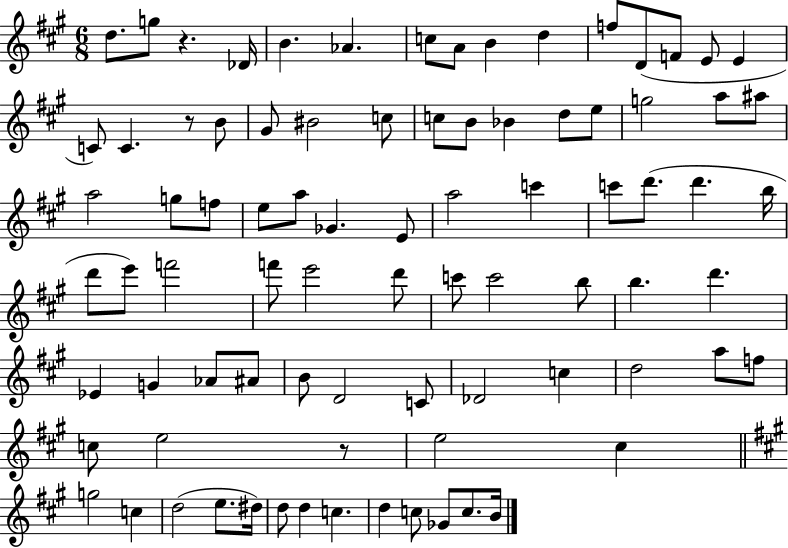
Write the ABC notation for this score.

X:1
T:
M:6/8
L:1/8
K:A
d3/2 =g z3 _D/2 | B3 _A3 | =c A B2 d2 | =f (D =F E E2 |
=C) =C3 z B | G ^B4 =c | =c B _B2 d e | =g4 a ^a |
a4 =g =f | e a _G3 E | a4 =c'2 | =c' (d'3/2 d'3 b/2 |
d' e') =f'4 | =f' e'4 d' | =c' =c'4 b | b3 d'3 |
_E2 =G2 _A ^A | B D4 =C | _D4 =c2 | d4 a =f |
=c e4 z | e4 c2 ||
K:A
=g4 =c2 | (d4 e3/2 ^d/2) | d d2 =c3 | d2 =c _G =c3/2 B/2 |]